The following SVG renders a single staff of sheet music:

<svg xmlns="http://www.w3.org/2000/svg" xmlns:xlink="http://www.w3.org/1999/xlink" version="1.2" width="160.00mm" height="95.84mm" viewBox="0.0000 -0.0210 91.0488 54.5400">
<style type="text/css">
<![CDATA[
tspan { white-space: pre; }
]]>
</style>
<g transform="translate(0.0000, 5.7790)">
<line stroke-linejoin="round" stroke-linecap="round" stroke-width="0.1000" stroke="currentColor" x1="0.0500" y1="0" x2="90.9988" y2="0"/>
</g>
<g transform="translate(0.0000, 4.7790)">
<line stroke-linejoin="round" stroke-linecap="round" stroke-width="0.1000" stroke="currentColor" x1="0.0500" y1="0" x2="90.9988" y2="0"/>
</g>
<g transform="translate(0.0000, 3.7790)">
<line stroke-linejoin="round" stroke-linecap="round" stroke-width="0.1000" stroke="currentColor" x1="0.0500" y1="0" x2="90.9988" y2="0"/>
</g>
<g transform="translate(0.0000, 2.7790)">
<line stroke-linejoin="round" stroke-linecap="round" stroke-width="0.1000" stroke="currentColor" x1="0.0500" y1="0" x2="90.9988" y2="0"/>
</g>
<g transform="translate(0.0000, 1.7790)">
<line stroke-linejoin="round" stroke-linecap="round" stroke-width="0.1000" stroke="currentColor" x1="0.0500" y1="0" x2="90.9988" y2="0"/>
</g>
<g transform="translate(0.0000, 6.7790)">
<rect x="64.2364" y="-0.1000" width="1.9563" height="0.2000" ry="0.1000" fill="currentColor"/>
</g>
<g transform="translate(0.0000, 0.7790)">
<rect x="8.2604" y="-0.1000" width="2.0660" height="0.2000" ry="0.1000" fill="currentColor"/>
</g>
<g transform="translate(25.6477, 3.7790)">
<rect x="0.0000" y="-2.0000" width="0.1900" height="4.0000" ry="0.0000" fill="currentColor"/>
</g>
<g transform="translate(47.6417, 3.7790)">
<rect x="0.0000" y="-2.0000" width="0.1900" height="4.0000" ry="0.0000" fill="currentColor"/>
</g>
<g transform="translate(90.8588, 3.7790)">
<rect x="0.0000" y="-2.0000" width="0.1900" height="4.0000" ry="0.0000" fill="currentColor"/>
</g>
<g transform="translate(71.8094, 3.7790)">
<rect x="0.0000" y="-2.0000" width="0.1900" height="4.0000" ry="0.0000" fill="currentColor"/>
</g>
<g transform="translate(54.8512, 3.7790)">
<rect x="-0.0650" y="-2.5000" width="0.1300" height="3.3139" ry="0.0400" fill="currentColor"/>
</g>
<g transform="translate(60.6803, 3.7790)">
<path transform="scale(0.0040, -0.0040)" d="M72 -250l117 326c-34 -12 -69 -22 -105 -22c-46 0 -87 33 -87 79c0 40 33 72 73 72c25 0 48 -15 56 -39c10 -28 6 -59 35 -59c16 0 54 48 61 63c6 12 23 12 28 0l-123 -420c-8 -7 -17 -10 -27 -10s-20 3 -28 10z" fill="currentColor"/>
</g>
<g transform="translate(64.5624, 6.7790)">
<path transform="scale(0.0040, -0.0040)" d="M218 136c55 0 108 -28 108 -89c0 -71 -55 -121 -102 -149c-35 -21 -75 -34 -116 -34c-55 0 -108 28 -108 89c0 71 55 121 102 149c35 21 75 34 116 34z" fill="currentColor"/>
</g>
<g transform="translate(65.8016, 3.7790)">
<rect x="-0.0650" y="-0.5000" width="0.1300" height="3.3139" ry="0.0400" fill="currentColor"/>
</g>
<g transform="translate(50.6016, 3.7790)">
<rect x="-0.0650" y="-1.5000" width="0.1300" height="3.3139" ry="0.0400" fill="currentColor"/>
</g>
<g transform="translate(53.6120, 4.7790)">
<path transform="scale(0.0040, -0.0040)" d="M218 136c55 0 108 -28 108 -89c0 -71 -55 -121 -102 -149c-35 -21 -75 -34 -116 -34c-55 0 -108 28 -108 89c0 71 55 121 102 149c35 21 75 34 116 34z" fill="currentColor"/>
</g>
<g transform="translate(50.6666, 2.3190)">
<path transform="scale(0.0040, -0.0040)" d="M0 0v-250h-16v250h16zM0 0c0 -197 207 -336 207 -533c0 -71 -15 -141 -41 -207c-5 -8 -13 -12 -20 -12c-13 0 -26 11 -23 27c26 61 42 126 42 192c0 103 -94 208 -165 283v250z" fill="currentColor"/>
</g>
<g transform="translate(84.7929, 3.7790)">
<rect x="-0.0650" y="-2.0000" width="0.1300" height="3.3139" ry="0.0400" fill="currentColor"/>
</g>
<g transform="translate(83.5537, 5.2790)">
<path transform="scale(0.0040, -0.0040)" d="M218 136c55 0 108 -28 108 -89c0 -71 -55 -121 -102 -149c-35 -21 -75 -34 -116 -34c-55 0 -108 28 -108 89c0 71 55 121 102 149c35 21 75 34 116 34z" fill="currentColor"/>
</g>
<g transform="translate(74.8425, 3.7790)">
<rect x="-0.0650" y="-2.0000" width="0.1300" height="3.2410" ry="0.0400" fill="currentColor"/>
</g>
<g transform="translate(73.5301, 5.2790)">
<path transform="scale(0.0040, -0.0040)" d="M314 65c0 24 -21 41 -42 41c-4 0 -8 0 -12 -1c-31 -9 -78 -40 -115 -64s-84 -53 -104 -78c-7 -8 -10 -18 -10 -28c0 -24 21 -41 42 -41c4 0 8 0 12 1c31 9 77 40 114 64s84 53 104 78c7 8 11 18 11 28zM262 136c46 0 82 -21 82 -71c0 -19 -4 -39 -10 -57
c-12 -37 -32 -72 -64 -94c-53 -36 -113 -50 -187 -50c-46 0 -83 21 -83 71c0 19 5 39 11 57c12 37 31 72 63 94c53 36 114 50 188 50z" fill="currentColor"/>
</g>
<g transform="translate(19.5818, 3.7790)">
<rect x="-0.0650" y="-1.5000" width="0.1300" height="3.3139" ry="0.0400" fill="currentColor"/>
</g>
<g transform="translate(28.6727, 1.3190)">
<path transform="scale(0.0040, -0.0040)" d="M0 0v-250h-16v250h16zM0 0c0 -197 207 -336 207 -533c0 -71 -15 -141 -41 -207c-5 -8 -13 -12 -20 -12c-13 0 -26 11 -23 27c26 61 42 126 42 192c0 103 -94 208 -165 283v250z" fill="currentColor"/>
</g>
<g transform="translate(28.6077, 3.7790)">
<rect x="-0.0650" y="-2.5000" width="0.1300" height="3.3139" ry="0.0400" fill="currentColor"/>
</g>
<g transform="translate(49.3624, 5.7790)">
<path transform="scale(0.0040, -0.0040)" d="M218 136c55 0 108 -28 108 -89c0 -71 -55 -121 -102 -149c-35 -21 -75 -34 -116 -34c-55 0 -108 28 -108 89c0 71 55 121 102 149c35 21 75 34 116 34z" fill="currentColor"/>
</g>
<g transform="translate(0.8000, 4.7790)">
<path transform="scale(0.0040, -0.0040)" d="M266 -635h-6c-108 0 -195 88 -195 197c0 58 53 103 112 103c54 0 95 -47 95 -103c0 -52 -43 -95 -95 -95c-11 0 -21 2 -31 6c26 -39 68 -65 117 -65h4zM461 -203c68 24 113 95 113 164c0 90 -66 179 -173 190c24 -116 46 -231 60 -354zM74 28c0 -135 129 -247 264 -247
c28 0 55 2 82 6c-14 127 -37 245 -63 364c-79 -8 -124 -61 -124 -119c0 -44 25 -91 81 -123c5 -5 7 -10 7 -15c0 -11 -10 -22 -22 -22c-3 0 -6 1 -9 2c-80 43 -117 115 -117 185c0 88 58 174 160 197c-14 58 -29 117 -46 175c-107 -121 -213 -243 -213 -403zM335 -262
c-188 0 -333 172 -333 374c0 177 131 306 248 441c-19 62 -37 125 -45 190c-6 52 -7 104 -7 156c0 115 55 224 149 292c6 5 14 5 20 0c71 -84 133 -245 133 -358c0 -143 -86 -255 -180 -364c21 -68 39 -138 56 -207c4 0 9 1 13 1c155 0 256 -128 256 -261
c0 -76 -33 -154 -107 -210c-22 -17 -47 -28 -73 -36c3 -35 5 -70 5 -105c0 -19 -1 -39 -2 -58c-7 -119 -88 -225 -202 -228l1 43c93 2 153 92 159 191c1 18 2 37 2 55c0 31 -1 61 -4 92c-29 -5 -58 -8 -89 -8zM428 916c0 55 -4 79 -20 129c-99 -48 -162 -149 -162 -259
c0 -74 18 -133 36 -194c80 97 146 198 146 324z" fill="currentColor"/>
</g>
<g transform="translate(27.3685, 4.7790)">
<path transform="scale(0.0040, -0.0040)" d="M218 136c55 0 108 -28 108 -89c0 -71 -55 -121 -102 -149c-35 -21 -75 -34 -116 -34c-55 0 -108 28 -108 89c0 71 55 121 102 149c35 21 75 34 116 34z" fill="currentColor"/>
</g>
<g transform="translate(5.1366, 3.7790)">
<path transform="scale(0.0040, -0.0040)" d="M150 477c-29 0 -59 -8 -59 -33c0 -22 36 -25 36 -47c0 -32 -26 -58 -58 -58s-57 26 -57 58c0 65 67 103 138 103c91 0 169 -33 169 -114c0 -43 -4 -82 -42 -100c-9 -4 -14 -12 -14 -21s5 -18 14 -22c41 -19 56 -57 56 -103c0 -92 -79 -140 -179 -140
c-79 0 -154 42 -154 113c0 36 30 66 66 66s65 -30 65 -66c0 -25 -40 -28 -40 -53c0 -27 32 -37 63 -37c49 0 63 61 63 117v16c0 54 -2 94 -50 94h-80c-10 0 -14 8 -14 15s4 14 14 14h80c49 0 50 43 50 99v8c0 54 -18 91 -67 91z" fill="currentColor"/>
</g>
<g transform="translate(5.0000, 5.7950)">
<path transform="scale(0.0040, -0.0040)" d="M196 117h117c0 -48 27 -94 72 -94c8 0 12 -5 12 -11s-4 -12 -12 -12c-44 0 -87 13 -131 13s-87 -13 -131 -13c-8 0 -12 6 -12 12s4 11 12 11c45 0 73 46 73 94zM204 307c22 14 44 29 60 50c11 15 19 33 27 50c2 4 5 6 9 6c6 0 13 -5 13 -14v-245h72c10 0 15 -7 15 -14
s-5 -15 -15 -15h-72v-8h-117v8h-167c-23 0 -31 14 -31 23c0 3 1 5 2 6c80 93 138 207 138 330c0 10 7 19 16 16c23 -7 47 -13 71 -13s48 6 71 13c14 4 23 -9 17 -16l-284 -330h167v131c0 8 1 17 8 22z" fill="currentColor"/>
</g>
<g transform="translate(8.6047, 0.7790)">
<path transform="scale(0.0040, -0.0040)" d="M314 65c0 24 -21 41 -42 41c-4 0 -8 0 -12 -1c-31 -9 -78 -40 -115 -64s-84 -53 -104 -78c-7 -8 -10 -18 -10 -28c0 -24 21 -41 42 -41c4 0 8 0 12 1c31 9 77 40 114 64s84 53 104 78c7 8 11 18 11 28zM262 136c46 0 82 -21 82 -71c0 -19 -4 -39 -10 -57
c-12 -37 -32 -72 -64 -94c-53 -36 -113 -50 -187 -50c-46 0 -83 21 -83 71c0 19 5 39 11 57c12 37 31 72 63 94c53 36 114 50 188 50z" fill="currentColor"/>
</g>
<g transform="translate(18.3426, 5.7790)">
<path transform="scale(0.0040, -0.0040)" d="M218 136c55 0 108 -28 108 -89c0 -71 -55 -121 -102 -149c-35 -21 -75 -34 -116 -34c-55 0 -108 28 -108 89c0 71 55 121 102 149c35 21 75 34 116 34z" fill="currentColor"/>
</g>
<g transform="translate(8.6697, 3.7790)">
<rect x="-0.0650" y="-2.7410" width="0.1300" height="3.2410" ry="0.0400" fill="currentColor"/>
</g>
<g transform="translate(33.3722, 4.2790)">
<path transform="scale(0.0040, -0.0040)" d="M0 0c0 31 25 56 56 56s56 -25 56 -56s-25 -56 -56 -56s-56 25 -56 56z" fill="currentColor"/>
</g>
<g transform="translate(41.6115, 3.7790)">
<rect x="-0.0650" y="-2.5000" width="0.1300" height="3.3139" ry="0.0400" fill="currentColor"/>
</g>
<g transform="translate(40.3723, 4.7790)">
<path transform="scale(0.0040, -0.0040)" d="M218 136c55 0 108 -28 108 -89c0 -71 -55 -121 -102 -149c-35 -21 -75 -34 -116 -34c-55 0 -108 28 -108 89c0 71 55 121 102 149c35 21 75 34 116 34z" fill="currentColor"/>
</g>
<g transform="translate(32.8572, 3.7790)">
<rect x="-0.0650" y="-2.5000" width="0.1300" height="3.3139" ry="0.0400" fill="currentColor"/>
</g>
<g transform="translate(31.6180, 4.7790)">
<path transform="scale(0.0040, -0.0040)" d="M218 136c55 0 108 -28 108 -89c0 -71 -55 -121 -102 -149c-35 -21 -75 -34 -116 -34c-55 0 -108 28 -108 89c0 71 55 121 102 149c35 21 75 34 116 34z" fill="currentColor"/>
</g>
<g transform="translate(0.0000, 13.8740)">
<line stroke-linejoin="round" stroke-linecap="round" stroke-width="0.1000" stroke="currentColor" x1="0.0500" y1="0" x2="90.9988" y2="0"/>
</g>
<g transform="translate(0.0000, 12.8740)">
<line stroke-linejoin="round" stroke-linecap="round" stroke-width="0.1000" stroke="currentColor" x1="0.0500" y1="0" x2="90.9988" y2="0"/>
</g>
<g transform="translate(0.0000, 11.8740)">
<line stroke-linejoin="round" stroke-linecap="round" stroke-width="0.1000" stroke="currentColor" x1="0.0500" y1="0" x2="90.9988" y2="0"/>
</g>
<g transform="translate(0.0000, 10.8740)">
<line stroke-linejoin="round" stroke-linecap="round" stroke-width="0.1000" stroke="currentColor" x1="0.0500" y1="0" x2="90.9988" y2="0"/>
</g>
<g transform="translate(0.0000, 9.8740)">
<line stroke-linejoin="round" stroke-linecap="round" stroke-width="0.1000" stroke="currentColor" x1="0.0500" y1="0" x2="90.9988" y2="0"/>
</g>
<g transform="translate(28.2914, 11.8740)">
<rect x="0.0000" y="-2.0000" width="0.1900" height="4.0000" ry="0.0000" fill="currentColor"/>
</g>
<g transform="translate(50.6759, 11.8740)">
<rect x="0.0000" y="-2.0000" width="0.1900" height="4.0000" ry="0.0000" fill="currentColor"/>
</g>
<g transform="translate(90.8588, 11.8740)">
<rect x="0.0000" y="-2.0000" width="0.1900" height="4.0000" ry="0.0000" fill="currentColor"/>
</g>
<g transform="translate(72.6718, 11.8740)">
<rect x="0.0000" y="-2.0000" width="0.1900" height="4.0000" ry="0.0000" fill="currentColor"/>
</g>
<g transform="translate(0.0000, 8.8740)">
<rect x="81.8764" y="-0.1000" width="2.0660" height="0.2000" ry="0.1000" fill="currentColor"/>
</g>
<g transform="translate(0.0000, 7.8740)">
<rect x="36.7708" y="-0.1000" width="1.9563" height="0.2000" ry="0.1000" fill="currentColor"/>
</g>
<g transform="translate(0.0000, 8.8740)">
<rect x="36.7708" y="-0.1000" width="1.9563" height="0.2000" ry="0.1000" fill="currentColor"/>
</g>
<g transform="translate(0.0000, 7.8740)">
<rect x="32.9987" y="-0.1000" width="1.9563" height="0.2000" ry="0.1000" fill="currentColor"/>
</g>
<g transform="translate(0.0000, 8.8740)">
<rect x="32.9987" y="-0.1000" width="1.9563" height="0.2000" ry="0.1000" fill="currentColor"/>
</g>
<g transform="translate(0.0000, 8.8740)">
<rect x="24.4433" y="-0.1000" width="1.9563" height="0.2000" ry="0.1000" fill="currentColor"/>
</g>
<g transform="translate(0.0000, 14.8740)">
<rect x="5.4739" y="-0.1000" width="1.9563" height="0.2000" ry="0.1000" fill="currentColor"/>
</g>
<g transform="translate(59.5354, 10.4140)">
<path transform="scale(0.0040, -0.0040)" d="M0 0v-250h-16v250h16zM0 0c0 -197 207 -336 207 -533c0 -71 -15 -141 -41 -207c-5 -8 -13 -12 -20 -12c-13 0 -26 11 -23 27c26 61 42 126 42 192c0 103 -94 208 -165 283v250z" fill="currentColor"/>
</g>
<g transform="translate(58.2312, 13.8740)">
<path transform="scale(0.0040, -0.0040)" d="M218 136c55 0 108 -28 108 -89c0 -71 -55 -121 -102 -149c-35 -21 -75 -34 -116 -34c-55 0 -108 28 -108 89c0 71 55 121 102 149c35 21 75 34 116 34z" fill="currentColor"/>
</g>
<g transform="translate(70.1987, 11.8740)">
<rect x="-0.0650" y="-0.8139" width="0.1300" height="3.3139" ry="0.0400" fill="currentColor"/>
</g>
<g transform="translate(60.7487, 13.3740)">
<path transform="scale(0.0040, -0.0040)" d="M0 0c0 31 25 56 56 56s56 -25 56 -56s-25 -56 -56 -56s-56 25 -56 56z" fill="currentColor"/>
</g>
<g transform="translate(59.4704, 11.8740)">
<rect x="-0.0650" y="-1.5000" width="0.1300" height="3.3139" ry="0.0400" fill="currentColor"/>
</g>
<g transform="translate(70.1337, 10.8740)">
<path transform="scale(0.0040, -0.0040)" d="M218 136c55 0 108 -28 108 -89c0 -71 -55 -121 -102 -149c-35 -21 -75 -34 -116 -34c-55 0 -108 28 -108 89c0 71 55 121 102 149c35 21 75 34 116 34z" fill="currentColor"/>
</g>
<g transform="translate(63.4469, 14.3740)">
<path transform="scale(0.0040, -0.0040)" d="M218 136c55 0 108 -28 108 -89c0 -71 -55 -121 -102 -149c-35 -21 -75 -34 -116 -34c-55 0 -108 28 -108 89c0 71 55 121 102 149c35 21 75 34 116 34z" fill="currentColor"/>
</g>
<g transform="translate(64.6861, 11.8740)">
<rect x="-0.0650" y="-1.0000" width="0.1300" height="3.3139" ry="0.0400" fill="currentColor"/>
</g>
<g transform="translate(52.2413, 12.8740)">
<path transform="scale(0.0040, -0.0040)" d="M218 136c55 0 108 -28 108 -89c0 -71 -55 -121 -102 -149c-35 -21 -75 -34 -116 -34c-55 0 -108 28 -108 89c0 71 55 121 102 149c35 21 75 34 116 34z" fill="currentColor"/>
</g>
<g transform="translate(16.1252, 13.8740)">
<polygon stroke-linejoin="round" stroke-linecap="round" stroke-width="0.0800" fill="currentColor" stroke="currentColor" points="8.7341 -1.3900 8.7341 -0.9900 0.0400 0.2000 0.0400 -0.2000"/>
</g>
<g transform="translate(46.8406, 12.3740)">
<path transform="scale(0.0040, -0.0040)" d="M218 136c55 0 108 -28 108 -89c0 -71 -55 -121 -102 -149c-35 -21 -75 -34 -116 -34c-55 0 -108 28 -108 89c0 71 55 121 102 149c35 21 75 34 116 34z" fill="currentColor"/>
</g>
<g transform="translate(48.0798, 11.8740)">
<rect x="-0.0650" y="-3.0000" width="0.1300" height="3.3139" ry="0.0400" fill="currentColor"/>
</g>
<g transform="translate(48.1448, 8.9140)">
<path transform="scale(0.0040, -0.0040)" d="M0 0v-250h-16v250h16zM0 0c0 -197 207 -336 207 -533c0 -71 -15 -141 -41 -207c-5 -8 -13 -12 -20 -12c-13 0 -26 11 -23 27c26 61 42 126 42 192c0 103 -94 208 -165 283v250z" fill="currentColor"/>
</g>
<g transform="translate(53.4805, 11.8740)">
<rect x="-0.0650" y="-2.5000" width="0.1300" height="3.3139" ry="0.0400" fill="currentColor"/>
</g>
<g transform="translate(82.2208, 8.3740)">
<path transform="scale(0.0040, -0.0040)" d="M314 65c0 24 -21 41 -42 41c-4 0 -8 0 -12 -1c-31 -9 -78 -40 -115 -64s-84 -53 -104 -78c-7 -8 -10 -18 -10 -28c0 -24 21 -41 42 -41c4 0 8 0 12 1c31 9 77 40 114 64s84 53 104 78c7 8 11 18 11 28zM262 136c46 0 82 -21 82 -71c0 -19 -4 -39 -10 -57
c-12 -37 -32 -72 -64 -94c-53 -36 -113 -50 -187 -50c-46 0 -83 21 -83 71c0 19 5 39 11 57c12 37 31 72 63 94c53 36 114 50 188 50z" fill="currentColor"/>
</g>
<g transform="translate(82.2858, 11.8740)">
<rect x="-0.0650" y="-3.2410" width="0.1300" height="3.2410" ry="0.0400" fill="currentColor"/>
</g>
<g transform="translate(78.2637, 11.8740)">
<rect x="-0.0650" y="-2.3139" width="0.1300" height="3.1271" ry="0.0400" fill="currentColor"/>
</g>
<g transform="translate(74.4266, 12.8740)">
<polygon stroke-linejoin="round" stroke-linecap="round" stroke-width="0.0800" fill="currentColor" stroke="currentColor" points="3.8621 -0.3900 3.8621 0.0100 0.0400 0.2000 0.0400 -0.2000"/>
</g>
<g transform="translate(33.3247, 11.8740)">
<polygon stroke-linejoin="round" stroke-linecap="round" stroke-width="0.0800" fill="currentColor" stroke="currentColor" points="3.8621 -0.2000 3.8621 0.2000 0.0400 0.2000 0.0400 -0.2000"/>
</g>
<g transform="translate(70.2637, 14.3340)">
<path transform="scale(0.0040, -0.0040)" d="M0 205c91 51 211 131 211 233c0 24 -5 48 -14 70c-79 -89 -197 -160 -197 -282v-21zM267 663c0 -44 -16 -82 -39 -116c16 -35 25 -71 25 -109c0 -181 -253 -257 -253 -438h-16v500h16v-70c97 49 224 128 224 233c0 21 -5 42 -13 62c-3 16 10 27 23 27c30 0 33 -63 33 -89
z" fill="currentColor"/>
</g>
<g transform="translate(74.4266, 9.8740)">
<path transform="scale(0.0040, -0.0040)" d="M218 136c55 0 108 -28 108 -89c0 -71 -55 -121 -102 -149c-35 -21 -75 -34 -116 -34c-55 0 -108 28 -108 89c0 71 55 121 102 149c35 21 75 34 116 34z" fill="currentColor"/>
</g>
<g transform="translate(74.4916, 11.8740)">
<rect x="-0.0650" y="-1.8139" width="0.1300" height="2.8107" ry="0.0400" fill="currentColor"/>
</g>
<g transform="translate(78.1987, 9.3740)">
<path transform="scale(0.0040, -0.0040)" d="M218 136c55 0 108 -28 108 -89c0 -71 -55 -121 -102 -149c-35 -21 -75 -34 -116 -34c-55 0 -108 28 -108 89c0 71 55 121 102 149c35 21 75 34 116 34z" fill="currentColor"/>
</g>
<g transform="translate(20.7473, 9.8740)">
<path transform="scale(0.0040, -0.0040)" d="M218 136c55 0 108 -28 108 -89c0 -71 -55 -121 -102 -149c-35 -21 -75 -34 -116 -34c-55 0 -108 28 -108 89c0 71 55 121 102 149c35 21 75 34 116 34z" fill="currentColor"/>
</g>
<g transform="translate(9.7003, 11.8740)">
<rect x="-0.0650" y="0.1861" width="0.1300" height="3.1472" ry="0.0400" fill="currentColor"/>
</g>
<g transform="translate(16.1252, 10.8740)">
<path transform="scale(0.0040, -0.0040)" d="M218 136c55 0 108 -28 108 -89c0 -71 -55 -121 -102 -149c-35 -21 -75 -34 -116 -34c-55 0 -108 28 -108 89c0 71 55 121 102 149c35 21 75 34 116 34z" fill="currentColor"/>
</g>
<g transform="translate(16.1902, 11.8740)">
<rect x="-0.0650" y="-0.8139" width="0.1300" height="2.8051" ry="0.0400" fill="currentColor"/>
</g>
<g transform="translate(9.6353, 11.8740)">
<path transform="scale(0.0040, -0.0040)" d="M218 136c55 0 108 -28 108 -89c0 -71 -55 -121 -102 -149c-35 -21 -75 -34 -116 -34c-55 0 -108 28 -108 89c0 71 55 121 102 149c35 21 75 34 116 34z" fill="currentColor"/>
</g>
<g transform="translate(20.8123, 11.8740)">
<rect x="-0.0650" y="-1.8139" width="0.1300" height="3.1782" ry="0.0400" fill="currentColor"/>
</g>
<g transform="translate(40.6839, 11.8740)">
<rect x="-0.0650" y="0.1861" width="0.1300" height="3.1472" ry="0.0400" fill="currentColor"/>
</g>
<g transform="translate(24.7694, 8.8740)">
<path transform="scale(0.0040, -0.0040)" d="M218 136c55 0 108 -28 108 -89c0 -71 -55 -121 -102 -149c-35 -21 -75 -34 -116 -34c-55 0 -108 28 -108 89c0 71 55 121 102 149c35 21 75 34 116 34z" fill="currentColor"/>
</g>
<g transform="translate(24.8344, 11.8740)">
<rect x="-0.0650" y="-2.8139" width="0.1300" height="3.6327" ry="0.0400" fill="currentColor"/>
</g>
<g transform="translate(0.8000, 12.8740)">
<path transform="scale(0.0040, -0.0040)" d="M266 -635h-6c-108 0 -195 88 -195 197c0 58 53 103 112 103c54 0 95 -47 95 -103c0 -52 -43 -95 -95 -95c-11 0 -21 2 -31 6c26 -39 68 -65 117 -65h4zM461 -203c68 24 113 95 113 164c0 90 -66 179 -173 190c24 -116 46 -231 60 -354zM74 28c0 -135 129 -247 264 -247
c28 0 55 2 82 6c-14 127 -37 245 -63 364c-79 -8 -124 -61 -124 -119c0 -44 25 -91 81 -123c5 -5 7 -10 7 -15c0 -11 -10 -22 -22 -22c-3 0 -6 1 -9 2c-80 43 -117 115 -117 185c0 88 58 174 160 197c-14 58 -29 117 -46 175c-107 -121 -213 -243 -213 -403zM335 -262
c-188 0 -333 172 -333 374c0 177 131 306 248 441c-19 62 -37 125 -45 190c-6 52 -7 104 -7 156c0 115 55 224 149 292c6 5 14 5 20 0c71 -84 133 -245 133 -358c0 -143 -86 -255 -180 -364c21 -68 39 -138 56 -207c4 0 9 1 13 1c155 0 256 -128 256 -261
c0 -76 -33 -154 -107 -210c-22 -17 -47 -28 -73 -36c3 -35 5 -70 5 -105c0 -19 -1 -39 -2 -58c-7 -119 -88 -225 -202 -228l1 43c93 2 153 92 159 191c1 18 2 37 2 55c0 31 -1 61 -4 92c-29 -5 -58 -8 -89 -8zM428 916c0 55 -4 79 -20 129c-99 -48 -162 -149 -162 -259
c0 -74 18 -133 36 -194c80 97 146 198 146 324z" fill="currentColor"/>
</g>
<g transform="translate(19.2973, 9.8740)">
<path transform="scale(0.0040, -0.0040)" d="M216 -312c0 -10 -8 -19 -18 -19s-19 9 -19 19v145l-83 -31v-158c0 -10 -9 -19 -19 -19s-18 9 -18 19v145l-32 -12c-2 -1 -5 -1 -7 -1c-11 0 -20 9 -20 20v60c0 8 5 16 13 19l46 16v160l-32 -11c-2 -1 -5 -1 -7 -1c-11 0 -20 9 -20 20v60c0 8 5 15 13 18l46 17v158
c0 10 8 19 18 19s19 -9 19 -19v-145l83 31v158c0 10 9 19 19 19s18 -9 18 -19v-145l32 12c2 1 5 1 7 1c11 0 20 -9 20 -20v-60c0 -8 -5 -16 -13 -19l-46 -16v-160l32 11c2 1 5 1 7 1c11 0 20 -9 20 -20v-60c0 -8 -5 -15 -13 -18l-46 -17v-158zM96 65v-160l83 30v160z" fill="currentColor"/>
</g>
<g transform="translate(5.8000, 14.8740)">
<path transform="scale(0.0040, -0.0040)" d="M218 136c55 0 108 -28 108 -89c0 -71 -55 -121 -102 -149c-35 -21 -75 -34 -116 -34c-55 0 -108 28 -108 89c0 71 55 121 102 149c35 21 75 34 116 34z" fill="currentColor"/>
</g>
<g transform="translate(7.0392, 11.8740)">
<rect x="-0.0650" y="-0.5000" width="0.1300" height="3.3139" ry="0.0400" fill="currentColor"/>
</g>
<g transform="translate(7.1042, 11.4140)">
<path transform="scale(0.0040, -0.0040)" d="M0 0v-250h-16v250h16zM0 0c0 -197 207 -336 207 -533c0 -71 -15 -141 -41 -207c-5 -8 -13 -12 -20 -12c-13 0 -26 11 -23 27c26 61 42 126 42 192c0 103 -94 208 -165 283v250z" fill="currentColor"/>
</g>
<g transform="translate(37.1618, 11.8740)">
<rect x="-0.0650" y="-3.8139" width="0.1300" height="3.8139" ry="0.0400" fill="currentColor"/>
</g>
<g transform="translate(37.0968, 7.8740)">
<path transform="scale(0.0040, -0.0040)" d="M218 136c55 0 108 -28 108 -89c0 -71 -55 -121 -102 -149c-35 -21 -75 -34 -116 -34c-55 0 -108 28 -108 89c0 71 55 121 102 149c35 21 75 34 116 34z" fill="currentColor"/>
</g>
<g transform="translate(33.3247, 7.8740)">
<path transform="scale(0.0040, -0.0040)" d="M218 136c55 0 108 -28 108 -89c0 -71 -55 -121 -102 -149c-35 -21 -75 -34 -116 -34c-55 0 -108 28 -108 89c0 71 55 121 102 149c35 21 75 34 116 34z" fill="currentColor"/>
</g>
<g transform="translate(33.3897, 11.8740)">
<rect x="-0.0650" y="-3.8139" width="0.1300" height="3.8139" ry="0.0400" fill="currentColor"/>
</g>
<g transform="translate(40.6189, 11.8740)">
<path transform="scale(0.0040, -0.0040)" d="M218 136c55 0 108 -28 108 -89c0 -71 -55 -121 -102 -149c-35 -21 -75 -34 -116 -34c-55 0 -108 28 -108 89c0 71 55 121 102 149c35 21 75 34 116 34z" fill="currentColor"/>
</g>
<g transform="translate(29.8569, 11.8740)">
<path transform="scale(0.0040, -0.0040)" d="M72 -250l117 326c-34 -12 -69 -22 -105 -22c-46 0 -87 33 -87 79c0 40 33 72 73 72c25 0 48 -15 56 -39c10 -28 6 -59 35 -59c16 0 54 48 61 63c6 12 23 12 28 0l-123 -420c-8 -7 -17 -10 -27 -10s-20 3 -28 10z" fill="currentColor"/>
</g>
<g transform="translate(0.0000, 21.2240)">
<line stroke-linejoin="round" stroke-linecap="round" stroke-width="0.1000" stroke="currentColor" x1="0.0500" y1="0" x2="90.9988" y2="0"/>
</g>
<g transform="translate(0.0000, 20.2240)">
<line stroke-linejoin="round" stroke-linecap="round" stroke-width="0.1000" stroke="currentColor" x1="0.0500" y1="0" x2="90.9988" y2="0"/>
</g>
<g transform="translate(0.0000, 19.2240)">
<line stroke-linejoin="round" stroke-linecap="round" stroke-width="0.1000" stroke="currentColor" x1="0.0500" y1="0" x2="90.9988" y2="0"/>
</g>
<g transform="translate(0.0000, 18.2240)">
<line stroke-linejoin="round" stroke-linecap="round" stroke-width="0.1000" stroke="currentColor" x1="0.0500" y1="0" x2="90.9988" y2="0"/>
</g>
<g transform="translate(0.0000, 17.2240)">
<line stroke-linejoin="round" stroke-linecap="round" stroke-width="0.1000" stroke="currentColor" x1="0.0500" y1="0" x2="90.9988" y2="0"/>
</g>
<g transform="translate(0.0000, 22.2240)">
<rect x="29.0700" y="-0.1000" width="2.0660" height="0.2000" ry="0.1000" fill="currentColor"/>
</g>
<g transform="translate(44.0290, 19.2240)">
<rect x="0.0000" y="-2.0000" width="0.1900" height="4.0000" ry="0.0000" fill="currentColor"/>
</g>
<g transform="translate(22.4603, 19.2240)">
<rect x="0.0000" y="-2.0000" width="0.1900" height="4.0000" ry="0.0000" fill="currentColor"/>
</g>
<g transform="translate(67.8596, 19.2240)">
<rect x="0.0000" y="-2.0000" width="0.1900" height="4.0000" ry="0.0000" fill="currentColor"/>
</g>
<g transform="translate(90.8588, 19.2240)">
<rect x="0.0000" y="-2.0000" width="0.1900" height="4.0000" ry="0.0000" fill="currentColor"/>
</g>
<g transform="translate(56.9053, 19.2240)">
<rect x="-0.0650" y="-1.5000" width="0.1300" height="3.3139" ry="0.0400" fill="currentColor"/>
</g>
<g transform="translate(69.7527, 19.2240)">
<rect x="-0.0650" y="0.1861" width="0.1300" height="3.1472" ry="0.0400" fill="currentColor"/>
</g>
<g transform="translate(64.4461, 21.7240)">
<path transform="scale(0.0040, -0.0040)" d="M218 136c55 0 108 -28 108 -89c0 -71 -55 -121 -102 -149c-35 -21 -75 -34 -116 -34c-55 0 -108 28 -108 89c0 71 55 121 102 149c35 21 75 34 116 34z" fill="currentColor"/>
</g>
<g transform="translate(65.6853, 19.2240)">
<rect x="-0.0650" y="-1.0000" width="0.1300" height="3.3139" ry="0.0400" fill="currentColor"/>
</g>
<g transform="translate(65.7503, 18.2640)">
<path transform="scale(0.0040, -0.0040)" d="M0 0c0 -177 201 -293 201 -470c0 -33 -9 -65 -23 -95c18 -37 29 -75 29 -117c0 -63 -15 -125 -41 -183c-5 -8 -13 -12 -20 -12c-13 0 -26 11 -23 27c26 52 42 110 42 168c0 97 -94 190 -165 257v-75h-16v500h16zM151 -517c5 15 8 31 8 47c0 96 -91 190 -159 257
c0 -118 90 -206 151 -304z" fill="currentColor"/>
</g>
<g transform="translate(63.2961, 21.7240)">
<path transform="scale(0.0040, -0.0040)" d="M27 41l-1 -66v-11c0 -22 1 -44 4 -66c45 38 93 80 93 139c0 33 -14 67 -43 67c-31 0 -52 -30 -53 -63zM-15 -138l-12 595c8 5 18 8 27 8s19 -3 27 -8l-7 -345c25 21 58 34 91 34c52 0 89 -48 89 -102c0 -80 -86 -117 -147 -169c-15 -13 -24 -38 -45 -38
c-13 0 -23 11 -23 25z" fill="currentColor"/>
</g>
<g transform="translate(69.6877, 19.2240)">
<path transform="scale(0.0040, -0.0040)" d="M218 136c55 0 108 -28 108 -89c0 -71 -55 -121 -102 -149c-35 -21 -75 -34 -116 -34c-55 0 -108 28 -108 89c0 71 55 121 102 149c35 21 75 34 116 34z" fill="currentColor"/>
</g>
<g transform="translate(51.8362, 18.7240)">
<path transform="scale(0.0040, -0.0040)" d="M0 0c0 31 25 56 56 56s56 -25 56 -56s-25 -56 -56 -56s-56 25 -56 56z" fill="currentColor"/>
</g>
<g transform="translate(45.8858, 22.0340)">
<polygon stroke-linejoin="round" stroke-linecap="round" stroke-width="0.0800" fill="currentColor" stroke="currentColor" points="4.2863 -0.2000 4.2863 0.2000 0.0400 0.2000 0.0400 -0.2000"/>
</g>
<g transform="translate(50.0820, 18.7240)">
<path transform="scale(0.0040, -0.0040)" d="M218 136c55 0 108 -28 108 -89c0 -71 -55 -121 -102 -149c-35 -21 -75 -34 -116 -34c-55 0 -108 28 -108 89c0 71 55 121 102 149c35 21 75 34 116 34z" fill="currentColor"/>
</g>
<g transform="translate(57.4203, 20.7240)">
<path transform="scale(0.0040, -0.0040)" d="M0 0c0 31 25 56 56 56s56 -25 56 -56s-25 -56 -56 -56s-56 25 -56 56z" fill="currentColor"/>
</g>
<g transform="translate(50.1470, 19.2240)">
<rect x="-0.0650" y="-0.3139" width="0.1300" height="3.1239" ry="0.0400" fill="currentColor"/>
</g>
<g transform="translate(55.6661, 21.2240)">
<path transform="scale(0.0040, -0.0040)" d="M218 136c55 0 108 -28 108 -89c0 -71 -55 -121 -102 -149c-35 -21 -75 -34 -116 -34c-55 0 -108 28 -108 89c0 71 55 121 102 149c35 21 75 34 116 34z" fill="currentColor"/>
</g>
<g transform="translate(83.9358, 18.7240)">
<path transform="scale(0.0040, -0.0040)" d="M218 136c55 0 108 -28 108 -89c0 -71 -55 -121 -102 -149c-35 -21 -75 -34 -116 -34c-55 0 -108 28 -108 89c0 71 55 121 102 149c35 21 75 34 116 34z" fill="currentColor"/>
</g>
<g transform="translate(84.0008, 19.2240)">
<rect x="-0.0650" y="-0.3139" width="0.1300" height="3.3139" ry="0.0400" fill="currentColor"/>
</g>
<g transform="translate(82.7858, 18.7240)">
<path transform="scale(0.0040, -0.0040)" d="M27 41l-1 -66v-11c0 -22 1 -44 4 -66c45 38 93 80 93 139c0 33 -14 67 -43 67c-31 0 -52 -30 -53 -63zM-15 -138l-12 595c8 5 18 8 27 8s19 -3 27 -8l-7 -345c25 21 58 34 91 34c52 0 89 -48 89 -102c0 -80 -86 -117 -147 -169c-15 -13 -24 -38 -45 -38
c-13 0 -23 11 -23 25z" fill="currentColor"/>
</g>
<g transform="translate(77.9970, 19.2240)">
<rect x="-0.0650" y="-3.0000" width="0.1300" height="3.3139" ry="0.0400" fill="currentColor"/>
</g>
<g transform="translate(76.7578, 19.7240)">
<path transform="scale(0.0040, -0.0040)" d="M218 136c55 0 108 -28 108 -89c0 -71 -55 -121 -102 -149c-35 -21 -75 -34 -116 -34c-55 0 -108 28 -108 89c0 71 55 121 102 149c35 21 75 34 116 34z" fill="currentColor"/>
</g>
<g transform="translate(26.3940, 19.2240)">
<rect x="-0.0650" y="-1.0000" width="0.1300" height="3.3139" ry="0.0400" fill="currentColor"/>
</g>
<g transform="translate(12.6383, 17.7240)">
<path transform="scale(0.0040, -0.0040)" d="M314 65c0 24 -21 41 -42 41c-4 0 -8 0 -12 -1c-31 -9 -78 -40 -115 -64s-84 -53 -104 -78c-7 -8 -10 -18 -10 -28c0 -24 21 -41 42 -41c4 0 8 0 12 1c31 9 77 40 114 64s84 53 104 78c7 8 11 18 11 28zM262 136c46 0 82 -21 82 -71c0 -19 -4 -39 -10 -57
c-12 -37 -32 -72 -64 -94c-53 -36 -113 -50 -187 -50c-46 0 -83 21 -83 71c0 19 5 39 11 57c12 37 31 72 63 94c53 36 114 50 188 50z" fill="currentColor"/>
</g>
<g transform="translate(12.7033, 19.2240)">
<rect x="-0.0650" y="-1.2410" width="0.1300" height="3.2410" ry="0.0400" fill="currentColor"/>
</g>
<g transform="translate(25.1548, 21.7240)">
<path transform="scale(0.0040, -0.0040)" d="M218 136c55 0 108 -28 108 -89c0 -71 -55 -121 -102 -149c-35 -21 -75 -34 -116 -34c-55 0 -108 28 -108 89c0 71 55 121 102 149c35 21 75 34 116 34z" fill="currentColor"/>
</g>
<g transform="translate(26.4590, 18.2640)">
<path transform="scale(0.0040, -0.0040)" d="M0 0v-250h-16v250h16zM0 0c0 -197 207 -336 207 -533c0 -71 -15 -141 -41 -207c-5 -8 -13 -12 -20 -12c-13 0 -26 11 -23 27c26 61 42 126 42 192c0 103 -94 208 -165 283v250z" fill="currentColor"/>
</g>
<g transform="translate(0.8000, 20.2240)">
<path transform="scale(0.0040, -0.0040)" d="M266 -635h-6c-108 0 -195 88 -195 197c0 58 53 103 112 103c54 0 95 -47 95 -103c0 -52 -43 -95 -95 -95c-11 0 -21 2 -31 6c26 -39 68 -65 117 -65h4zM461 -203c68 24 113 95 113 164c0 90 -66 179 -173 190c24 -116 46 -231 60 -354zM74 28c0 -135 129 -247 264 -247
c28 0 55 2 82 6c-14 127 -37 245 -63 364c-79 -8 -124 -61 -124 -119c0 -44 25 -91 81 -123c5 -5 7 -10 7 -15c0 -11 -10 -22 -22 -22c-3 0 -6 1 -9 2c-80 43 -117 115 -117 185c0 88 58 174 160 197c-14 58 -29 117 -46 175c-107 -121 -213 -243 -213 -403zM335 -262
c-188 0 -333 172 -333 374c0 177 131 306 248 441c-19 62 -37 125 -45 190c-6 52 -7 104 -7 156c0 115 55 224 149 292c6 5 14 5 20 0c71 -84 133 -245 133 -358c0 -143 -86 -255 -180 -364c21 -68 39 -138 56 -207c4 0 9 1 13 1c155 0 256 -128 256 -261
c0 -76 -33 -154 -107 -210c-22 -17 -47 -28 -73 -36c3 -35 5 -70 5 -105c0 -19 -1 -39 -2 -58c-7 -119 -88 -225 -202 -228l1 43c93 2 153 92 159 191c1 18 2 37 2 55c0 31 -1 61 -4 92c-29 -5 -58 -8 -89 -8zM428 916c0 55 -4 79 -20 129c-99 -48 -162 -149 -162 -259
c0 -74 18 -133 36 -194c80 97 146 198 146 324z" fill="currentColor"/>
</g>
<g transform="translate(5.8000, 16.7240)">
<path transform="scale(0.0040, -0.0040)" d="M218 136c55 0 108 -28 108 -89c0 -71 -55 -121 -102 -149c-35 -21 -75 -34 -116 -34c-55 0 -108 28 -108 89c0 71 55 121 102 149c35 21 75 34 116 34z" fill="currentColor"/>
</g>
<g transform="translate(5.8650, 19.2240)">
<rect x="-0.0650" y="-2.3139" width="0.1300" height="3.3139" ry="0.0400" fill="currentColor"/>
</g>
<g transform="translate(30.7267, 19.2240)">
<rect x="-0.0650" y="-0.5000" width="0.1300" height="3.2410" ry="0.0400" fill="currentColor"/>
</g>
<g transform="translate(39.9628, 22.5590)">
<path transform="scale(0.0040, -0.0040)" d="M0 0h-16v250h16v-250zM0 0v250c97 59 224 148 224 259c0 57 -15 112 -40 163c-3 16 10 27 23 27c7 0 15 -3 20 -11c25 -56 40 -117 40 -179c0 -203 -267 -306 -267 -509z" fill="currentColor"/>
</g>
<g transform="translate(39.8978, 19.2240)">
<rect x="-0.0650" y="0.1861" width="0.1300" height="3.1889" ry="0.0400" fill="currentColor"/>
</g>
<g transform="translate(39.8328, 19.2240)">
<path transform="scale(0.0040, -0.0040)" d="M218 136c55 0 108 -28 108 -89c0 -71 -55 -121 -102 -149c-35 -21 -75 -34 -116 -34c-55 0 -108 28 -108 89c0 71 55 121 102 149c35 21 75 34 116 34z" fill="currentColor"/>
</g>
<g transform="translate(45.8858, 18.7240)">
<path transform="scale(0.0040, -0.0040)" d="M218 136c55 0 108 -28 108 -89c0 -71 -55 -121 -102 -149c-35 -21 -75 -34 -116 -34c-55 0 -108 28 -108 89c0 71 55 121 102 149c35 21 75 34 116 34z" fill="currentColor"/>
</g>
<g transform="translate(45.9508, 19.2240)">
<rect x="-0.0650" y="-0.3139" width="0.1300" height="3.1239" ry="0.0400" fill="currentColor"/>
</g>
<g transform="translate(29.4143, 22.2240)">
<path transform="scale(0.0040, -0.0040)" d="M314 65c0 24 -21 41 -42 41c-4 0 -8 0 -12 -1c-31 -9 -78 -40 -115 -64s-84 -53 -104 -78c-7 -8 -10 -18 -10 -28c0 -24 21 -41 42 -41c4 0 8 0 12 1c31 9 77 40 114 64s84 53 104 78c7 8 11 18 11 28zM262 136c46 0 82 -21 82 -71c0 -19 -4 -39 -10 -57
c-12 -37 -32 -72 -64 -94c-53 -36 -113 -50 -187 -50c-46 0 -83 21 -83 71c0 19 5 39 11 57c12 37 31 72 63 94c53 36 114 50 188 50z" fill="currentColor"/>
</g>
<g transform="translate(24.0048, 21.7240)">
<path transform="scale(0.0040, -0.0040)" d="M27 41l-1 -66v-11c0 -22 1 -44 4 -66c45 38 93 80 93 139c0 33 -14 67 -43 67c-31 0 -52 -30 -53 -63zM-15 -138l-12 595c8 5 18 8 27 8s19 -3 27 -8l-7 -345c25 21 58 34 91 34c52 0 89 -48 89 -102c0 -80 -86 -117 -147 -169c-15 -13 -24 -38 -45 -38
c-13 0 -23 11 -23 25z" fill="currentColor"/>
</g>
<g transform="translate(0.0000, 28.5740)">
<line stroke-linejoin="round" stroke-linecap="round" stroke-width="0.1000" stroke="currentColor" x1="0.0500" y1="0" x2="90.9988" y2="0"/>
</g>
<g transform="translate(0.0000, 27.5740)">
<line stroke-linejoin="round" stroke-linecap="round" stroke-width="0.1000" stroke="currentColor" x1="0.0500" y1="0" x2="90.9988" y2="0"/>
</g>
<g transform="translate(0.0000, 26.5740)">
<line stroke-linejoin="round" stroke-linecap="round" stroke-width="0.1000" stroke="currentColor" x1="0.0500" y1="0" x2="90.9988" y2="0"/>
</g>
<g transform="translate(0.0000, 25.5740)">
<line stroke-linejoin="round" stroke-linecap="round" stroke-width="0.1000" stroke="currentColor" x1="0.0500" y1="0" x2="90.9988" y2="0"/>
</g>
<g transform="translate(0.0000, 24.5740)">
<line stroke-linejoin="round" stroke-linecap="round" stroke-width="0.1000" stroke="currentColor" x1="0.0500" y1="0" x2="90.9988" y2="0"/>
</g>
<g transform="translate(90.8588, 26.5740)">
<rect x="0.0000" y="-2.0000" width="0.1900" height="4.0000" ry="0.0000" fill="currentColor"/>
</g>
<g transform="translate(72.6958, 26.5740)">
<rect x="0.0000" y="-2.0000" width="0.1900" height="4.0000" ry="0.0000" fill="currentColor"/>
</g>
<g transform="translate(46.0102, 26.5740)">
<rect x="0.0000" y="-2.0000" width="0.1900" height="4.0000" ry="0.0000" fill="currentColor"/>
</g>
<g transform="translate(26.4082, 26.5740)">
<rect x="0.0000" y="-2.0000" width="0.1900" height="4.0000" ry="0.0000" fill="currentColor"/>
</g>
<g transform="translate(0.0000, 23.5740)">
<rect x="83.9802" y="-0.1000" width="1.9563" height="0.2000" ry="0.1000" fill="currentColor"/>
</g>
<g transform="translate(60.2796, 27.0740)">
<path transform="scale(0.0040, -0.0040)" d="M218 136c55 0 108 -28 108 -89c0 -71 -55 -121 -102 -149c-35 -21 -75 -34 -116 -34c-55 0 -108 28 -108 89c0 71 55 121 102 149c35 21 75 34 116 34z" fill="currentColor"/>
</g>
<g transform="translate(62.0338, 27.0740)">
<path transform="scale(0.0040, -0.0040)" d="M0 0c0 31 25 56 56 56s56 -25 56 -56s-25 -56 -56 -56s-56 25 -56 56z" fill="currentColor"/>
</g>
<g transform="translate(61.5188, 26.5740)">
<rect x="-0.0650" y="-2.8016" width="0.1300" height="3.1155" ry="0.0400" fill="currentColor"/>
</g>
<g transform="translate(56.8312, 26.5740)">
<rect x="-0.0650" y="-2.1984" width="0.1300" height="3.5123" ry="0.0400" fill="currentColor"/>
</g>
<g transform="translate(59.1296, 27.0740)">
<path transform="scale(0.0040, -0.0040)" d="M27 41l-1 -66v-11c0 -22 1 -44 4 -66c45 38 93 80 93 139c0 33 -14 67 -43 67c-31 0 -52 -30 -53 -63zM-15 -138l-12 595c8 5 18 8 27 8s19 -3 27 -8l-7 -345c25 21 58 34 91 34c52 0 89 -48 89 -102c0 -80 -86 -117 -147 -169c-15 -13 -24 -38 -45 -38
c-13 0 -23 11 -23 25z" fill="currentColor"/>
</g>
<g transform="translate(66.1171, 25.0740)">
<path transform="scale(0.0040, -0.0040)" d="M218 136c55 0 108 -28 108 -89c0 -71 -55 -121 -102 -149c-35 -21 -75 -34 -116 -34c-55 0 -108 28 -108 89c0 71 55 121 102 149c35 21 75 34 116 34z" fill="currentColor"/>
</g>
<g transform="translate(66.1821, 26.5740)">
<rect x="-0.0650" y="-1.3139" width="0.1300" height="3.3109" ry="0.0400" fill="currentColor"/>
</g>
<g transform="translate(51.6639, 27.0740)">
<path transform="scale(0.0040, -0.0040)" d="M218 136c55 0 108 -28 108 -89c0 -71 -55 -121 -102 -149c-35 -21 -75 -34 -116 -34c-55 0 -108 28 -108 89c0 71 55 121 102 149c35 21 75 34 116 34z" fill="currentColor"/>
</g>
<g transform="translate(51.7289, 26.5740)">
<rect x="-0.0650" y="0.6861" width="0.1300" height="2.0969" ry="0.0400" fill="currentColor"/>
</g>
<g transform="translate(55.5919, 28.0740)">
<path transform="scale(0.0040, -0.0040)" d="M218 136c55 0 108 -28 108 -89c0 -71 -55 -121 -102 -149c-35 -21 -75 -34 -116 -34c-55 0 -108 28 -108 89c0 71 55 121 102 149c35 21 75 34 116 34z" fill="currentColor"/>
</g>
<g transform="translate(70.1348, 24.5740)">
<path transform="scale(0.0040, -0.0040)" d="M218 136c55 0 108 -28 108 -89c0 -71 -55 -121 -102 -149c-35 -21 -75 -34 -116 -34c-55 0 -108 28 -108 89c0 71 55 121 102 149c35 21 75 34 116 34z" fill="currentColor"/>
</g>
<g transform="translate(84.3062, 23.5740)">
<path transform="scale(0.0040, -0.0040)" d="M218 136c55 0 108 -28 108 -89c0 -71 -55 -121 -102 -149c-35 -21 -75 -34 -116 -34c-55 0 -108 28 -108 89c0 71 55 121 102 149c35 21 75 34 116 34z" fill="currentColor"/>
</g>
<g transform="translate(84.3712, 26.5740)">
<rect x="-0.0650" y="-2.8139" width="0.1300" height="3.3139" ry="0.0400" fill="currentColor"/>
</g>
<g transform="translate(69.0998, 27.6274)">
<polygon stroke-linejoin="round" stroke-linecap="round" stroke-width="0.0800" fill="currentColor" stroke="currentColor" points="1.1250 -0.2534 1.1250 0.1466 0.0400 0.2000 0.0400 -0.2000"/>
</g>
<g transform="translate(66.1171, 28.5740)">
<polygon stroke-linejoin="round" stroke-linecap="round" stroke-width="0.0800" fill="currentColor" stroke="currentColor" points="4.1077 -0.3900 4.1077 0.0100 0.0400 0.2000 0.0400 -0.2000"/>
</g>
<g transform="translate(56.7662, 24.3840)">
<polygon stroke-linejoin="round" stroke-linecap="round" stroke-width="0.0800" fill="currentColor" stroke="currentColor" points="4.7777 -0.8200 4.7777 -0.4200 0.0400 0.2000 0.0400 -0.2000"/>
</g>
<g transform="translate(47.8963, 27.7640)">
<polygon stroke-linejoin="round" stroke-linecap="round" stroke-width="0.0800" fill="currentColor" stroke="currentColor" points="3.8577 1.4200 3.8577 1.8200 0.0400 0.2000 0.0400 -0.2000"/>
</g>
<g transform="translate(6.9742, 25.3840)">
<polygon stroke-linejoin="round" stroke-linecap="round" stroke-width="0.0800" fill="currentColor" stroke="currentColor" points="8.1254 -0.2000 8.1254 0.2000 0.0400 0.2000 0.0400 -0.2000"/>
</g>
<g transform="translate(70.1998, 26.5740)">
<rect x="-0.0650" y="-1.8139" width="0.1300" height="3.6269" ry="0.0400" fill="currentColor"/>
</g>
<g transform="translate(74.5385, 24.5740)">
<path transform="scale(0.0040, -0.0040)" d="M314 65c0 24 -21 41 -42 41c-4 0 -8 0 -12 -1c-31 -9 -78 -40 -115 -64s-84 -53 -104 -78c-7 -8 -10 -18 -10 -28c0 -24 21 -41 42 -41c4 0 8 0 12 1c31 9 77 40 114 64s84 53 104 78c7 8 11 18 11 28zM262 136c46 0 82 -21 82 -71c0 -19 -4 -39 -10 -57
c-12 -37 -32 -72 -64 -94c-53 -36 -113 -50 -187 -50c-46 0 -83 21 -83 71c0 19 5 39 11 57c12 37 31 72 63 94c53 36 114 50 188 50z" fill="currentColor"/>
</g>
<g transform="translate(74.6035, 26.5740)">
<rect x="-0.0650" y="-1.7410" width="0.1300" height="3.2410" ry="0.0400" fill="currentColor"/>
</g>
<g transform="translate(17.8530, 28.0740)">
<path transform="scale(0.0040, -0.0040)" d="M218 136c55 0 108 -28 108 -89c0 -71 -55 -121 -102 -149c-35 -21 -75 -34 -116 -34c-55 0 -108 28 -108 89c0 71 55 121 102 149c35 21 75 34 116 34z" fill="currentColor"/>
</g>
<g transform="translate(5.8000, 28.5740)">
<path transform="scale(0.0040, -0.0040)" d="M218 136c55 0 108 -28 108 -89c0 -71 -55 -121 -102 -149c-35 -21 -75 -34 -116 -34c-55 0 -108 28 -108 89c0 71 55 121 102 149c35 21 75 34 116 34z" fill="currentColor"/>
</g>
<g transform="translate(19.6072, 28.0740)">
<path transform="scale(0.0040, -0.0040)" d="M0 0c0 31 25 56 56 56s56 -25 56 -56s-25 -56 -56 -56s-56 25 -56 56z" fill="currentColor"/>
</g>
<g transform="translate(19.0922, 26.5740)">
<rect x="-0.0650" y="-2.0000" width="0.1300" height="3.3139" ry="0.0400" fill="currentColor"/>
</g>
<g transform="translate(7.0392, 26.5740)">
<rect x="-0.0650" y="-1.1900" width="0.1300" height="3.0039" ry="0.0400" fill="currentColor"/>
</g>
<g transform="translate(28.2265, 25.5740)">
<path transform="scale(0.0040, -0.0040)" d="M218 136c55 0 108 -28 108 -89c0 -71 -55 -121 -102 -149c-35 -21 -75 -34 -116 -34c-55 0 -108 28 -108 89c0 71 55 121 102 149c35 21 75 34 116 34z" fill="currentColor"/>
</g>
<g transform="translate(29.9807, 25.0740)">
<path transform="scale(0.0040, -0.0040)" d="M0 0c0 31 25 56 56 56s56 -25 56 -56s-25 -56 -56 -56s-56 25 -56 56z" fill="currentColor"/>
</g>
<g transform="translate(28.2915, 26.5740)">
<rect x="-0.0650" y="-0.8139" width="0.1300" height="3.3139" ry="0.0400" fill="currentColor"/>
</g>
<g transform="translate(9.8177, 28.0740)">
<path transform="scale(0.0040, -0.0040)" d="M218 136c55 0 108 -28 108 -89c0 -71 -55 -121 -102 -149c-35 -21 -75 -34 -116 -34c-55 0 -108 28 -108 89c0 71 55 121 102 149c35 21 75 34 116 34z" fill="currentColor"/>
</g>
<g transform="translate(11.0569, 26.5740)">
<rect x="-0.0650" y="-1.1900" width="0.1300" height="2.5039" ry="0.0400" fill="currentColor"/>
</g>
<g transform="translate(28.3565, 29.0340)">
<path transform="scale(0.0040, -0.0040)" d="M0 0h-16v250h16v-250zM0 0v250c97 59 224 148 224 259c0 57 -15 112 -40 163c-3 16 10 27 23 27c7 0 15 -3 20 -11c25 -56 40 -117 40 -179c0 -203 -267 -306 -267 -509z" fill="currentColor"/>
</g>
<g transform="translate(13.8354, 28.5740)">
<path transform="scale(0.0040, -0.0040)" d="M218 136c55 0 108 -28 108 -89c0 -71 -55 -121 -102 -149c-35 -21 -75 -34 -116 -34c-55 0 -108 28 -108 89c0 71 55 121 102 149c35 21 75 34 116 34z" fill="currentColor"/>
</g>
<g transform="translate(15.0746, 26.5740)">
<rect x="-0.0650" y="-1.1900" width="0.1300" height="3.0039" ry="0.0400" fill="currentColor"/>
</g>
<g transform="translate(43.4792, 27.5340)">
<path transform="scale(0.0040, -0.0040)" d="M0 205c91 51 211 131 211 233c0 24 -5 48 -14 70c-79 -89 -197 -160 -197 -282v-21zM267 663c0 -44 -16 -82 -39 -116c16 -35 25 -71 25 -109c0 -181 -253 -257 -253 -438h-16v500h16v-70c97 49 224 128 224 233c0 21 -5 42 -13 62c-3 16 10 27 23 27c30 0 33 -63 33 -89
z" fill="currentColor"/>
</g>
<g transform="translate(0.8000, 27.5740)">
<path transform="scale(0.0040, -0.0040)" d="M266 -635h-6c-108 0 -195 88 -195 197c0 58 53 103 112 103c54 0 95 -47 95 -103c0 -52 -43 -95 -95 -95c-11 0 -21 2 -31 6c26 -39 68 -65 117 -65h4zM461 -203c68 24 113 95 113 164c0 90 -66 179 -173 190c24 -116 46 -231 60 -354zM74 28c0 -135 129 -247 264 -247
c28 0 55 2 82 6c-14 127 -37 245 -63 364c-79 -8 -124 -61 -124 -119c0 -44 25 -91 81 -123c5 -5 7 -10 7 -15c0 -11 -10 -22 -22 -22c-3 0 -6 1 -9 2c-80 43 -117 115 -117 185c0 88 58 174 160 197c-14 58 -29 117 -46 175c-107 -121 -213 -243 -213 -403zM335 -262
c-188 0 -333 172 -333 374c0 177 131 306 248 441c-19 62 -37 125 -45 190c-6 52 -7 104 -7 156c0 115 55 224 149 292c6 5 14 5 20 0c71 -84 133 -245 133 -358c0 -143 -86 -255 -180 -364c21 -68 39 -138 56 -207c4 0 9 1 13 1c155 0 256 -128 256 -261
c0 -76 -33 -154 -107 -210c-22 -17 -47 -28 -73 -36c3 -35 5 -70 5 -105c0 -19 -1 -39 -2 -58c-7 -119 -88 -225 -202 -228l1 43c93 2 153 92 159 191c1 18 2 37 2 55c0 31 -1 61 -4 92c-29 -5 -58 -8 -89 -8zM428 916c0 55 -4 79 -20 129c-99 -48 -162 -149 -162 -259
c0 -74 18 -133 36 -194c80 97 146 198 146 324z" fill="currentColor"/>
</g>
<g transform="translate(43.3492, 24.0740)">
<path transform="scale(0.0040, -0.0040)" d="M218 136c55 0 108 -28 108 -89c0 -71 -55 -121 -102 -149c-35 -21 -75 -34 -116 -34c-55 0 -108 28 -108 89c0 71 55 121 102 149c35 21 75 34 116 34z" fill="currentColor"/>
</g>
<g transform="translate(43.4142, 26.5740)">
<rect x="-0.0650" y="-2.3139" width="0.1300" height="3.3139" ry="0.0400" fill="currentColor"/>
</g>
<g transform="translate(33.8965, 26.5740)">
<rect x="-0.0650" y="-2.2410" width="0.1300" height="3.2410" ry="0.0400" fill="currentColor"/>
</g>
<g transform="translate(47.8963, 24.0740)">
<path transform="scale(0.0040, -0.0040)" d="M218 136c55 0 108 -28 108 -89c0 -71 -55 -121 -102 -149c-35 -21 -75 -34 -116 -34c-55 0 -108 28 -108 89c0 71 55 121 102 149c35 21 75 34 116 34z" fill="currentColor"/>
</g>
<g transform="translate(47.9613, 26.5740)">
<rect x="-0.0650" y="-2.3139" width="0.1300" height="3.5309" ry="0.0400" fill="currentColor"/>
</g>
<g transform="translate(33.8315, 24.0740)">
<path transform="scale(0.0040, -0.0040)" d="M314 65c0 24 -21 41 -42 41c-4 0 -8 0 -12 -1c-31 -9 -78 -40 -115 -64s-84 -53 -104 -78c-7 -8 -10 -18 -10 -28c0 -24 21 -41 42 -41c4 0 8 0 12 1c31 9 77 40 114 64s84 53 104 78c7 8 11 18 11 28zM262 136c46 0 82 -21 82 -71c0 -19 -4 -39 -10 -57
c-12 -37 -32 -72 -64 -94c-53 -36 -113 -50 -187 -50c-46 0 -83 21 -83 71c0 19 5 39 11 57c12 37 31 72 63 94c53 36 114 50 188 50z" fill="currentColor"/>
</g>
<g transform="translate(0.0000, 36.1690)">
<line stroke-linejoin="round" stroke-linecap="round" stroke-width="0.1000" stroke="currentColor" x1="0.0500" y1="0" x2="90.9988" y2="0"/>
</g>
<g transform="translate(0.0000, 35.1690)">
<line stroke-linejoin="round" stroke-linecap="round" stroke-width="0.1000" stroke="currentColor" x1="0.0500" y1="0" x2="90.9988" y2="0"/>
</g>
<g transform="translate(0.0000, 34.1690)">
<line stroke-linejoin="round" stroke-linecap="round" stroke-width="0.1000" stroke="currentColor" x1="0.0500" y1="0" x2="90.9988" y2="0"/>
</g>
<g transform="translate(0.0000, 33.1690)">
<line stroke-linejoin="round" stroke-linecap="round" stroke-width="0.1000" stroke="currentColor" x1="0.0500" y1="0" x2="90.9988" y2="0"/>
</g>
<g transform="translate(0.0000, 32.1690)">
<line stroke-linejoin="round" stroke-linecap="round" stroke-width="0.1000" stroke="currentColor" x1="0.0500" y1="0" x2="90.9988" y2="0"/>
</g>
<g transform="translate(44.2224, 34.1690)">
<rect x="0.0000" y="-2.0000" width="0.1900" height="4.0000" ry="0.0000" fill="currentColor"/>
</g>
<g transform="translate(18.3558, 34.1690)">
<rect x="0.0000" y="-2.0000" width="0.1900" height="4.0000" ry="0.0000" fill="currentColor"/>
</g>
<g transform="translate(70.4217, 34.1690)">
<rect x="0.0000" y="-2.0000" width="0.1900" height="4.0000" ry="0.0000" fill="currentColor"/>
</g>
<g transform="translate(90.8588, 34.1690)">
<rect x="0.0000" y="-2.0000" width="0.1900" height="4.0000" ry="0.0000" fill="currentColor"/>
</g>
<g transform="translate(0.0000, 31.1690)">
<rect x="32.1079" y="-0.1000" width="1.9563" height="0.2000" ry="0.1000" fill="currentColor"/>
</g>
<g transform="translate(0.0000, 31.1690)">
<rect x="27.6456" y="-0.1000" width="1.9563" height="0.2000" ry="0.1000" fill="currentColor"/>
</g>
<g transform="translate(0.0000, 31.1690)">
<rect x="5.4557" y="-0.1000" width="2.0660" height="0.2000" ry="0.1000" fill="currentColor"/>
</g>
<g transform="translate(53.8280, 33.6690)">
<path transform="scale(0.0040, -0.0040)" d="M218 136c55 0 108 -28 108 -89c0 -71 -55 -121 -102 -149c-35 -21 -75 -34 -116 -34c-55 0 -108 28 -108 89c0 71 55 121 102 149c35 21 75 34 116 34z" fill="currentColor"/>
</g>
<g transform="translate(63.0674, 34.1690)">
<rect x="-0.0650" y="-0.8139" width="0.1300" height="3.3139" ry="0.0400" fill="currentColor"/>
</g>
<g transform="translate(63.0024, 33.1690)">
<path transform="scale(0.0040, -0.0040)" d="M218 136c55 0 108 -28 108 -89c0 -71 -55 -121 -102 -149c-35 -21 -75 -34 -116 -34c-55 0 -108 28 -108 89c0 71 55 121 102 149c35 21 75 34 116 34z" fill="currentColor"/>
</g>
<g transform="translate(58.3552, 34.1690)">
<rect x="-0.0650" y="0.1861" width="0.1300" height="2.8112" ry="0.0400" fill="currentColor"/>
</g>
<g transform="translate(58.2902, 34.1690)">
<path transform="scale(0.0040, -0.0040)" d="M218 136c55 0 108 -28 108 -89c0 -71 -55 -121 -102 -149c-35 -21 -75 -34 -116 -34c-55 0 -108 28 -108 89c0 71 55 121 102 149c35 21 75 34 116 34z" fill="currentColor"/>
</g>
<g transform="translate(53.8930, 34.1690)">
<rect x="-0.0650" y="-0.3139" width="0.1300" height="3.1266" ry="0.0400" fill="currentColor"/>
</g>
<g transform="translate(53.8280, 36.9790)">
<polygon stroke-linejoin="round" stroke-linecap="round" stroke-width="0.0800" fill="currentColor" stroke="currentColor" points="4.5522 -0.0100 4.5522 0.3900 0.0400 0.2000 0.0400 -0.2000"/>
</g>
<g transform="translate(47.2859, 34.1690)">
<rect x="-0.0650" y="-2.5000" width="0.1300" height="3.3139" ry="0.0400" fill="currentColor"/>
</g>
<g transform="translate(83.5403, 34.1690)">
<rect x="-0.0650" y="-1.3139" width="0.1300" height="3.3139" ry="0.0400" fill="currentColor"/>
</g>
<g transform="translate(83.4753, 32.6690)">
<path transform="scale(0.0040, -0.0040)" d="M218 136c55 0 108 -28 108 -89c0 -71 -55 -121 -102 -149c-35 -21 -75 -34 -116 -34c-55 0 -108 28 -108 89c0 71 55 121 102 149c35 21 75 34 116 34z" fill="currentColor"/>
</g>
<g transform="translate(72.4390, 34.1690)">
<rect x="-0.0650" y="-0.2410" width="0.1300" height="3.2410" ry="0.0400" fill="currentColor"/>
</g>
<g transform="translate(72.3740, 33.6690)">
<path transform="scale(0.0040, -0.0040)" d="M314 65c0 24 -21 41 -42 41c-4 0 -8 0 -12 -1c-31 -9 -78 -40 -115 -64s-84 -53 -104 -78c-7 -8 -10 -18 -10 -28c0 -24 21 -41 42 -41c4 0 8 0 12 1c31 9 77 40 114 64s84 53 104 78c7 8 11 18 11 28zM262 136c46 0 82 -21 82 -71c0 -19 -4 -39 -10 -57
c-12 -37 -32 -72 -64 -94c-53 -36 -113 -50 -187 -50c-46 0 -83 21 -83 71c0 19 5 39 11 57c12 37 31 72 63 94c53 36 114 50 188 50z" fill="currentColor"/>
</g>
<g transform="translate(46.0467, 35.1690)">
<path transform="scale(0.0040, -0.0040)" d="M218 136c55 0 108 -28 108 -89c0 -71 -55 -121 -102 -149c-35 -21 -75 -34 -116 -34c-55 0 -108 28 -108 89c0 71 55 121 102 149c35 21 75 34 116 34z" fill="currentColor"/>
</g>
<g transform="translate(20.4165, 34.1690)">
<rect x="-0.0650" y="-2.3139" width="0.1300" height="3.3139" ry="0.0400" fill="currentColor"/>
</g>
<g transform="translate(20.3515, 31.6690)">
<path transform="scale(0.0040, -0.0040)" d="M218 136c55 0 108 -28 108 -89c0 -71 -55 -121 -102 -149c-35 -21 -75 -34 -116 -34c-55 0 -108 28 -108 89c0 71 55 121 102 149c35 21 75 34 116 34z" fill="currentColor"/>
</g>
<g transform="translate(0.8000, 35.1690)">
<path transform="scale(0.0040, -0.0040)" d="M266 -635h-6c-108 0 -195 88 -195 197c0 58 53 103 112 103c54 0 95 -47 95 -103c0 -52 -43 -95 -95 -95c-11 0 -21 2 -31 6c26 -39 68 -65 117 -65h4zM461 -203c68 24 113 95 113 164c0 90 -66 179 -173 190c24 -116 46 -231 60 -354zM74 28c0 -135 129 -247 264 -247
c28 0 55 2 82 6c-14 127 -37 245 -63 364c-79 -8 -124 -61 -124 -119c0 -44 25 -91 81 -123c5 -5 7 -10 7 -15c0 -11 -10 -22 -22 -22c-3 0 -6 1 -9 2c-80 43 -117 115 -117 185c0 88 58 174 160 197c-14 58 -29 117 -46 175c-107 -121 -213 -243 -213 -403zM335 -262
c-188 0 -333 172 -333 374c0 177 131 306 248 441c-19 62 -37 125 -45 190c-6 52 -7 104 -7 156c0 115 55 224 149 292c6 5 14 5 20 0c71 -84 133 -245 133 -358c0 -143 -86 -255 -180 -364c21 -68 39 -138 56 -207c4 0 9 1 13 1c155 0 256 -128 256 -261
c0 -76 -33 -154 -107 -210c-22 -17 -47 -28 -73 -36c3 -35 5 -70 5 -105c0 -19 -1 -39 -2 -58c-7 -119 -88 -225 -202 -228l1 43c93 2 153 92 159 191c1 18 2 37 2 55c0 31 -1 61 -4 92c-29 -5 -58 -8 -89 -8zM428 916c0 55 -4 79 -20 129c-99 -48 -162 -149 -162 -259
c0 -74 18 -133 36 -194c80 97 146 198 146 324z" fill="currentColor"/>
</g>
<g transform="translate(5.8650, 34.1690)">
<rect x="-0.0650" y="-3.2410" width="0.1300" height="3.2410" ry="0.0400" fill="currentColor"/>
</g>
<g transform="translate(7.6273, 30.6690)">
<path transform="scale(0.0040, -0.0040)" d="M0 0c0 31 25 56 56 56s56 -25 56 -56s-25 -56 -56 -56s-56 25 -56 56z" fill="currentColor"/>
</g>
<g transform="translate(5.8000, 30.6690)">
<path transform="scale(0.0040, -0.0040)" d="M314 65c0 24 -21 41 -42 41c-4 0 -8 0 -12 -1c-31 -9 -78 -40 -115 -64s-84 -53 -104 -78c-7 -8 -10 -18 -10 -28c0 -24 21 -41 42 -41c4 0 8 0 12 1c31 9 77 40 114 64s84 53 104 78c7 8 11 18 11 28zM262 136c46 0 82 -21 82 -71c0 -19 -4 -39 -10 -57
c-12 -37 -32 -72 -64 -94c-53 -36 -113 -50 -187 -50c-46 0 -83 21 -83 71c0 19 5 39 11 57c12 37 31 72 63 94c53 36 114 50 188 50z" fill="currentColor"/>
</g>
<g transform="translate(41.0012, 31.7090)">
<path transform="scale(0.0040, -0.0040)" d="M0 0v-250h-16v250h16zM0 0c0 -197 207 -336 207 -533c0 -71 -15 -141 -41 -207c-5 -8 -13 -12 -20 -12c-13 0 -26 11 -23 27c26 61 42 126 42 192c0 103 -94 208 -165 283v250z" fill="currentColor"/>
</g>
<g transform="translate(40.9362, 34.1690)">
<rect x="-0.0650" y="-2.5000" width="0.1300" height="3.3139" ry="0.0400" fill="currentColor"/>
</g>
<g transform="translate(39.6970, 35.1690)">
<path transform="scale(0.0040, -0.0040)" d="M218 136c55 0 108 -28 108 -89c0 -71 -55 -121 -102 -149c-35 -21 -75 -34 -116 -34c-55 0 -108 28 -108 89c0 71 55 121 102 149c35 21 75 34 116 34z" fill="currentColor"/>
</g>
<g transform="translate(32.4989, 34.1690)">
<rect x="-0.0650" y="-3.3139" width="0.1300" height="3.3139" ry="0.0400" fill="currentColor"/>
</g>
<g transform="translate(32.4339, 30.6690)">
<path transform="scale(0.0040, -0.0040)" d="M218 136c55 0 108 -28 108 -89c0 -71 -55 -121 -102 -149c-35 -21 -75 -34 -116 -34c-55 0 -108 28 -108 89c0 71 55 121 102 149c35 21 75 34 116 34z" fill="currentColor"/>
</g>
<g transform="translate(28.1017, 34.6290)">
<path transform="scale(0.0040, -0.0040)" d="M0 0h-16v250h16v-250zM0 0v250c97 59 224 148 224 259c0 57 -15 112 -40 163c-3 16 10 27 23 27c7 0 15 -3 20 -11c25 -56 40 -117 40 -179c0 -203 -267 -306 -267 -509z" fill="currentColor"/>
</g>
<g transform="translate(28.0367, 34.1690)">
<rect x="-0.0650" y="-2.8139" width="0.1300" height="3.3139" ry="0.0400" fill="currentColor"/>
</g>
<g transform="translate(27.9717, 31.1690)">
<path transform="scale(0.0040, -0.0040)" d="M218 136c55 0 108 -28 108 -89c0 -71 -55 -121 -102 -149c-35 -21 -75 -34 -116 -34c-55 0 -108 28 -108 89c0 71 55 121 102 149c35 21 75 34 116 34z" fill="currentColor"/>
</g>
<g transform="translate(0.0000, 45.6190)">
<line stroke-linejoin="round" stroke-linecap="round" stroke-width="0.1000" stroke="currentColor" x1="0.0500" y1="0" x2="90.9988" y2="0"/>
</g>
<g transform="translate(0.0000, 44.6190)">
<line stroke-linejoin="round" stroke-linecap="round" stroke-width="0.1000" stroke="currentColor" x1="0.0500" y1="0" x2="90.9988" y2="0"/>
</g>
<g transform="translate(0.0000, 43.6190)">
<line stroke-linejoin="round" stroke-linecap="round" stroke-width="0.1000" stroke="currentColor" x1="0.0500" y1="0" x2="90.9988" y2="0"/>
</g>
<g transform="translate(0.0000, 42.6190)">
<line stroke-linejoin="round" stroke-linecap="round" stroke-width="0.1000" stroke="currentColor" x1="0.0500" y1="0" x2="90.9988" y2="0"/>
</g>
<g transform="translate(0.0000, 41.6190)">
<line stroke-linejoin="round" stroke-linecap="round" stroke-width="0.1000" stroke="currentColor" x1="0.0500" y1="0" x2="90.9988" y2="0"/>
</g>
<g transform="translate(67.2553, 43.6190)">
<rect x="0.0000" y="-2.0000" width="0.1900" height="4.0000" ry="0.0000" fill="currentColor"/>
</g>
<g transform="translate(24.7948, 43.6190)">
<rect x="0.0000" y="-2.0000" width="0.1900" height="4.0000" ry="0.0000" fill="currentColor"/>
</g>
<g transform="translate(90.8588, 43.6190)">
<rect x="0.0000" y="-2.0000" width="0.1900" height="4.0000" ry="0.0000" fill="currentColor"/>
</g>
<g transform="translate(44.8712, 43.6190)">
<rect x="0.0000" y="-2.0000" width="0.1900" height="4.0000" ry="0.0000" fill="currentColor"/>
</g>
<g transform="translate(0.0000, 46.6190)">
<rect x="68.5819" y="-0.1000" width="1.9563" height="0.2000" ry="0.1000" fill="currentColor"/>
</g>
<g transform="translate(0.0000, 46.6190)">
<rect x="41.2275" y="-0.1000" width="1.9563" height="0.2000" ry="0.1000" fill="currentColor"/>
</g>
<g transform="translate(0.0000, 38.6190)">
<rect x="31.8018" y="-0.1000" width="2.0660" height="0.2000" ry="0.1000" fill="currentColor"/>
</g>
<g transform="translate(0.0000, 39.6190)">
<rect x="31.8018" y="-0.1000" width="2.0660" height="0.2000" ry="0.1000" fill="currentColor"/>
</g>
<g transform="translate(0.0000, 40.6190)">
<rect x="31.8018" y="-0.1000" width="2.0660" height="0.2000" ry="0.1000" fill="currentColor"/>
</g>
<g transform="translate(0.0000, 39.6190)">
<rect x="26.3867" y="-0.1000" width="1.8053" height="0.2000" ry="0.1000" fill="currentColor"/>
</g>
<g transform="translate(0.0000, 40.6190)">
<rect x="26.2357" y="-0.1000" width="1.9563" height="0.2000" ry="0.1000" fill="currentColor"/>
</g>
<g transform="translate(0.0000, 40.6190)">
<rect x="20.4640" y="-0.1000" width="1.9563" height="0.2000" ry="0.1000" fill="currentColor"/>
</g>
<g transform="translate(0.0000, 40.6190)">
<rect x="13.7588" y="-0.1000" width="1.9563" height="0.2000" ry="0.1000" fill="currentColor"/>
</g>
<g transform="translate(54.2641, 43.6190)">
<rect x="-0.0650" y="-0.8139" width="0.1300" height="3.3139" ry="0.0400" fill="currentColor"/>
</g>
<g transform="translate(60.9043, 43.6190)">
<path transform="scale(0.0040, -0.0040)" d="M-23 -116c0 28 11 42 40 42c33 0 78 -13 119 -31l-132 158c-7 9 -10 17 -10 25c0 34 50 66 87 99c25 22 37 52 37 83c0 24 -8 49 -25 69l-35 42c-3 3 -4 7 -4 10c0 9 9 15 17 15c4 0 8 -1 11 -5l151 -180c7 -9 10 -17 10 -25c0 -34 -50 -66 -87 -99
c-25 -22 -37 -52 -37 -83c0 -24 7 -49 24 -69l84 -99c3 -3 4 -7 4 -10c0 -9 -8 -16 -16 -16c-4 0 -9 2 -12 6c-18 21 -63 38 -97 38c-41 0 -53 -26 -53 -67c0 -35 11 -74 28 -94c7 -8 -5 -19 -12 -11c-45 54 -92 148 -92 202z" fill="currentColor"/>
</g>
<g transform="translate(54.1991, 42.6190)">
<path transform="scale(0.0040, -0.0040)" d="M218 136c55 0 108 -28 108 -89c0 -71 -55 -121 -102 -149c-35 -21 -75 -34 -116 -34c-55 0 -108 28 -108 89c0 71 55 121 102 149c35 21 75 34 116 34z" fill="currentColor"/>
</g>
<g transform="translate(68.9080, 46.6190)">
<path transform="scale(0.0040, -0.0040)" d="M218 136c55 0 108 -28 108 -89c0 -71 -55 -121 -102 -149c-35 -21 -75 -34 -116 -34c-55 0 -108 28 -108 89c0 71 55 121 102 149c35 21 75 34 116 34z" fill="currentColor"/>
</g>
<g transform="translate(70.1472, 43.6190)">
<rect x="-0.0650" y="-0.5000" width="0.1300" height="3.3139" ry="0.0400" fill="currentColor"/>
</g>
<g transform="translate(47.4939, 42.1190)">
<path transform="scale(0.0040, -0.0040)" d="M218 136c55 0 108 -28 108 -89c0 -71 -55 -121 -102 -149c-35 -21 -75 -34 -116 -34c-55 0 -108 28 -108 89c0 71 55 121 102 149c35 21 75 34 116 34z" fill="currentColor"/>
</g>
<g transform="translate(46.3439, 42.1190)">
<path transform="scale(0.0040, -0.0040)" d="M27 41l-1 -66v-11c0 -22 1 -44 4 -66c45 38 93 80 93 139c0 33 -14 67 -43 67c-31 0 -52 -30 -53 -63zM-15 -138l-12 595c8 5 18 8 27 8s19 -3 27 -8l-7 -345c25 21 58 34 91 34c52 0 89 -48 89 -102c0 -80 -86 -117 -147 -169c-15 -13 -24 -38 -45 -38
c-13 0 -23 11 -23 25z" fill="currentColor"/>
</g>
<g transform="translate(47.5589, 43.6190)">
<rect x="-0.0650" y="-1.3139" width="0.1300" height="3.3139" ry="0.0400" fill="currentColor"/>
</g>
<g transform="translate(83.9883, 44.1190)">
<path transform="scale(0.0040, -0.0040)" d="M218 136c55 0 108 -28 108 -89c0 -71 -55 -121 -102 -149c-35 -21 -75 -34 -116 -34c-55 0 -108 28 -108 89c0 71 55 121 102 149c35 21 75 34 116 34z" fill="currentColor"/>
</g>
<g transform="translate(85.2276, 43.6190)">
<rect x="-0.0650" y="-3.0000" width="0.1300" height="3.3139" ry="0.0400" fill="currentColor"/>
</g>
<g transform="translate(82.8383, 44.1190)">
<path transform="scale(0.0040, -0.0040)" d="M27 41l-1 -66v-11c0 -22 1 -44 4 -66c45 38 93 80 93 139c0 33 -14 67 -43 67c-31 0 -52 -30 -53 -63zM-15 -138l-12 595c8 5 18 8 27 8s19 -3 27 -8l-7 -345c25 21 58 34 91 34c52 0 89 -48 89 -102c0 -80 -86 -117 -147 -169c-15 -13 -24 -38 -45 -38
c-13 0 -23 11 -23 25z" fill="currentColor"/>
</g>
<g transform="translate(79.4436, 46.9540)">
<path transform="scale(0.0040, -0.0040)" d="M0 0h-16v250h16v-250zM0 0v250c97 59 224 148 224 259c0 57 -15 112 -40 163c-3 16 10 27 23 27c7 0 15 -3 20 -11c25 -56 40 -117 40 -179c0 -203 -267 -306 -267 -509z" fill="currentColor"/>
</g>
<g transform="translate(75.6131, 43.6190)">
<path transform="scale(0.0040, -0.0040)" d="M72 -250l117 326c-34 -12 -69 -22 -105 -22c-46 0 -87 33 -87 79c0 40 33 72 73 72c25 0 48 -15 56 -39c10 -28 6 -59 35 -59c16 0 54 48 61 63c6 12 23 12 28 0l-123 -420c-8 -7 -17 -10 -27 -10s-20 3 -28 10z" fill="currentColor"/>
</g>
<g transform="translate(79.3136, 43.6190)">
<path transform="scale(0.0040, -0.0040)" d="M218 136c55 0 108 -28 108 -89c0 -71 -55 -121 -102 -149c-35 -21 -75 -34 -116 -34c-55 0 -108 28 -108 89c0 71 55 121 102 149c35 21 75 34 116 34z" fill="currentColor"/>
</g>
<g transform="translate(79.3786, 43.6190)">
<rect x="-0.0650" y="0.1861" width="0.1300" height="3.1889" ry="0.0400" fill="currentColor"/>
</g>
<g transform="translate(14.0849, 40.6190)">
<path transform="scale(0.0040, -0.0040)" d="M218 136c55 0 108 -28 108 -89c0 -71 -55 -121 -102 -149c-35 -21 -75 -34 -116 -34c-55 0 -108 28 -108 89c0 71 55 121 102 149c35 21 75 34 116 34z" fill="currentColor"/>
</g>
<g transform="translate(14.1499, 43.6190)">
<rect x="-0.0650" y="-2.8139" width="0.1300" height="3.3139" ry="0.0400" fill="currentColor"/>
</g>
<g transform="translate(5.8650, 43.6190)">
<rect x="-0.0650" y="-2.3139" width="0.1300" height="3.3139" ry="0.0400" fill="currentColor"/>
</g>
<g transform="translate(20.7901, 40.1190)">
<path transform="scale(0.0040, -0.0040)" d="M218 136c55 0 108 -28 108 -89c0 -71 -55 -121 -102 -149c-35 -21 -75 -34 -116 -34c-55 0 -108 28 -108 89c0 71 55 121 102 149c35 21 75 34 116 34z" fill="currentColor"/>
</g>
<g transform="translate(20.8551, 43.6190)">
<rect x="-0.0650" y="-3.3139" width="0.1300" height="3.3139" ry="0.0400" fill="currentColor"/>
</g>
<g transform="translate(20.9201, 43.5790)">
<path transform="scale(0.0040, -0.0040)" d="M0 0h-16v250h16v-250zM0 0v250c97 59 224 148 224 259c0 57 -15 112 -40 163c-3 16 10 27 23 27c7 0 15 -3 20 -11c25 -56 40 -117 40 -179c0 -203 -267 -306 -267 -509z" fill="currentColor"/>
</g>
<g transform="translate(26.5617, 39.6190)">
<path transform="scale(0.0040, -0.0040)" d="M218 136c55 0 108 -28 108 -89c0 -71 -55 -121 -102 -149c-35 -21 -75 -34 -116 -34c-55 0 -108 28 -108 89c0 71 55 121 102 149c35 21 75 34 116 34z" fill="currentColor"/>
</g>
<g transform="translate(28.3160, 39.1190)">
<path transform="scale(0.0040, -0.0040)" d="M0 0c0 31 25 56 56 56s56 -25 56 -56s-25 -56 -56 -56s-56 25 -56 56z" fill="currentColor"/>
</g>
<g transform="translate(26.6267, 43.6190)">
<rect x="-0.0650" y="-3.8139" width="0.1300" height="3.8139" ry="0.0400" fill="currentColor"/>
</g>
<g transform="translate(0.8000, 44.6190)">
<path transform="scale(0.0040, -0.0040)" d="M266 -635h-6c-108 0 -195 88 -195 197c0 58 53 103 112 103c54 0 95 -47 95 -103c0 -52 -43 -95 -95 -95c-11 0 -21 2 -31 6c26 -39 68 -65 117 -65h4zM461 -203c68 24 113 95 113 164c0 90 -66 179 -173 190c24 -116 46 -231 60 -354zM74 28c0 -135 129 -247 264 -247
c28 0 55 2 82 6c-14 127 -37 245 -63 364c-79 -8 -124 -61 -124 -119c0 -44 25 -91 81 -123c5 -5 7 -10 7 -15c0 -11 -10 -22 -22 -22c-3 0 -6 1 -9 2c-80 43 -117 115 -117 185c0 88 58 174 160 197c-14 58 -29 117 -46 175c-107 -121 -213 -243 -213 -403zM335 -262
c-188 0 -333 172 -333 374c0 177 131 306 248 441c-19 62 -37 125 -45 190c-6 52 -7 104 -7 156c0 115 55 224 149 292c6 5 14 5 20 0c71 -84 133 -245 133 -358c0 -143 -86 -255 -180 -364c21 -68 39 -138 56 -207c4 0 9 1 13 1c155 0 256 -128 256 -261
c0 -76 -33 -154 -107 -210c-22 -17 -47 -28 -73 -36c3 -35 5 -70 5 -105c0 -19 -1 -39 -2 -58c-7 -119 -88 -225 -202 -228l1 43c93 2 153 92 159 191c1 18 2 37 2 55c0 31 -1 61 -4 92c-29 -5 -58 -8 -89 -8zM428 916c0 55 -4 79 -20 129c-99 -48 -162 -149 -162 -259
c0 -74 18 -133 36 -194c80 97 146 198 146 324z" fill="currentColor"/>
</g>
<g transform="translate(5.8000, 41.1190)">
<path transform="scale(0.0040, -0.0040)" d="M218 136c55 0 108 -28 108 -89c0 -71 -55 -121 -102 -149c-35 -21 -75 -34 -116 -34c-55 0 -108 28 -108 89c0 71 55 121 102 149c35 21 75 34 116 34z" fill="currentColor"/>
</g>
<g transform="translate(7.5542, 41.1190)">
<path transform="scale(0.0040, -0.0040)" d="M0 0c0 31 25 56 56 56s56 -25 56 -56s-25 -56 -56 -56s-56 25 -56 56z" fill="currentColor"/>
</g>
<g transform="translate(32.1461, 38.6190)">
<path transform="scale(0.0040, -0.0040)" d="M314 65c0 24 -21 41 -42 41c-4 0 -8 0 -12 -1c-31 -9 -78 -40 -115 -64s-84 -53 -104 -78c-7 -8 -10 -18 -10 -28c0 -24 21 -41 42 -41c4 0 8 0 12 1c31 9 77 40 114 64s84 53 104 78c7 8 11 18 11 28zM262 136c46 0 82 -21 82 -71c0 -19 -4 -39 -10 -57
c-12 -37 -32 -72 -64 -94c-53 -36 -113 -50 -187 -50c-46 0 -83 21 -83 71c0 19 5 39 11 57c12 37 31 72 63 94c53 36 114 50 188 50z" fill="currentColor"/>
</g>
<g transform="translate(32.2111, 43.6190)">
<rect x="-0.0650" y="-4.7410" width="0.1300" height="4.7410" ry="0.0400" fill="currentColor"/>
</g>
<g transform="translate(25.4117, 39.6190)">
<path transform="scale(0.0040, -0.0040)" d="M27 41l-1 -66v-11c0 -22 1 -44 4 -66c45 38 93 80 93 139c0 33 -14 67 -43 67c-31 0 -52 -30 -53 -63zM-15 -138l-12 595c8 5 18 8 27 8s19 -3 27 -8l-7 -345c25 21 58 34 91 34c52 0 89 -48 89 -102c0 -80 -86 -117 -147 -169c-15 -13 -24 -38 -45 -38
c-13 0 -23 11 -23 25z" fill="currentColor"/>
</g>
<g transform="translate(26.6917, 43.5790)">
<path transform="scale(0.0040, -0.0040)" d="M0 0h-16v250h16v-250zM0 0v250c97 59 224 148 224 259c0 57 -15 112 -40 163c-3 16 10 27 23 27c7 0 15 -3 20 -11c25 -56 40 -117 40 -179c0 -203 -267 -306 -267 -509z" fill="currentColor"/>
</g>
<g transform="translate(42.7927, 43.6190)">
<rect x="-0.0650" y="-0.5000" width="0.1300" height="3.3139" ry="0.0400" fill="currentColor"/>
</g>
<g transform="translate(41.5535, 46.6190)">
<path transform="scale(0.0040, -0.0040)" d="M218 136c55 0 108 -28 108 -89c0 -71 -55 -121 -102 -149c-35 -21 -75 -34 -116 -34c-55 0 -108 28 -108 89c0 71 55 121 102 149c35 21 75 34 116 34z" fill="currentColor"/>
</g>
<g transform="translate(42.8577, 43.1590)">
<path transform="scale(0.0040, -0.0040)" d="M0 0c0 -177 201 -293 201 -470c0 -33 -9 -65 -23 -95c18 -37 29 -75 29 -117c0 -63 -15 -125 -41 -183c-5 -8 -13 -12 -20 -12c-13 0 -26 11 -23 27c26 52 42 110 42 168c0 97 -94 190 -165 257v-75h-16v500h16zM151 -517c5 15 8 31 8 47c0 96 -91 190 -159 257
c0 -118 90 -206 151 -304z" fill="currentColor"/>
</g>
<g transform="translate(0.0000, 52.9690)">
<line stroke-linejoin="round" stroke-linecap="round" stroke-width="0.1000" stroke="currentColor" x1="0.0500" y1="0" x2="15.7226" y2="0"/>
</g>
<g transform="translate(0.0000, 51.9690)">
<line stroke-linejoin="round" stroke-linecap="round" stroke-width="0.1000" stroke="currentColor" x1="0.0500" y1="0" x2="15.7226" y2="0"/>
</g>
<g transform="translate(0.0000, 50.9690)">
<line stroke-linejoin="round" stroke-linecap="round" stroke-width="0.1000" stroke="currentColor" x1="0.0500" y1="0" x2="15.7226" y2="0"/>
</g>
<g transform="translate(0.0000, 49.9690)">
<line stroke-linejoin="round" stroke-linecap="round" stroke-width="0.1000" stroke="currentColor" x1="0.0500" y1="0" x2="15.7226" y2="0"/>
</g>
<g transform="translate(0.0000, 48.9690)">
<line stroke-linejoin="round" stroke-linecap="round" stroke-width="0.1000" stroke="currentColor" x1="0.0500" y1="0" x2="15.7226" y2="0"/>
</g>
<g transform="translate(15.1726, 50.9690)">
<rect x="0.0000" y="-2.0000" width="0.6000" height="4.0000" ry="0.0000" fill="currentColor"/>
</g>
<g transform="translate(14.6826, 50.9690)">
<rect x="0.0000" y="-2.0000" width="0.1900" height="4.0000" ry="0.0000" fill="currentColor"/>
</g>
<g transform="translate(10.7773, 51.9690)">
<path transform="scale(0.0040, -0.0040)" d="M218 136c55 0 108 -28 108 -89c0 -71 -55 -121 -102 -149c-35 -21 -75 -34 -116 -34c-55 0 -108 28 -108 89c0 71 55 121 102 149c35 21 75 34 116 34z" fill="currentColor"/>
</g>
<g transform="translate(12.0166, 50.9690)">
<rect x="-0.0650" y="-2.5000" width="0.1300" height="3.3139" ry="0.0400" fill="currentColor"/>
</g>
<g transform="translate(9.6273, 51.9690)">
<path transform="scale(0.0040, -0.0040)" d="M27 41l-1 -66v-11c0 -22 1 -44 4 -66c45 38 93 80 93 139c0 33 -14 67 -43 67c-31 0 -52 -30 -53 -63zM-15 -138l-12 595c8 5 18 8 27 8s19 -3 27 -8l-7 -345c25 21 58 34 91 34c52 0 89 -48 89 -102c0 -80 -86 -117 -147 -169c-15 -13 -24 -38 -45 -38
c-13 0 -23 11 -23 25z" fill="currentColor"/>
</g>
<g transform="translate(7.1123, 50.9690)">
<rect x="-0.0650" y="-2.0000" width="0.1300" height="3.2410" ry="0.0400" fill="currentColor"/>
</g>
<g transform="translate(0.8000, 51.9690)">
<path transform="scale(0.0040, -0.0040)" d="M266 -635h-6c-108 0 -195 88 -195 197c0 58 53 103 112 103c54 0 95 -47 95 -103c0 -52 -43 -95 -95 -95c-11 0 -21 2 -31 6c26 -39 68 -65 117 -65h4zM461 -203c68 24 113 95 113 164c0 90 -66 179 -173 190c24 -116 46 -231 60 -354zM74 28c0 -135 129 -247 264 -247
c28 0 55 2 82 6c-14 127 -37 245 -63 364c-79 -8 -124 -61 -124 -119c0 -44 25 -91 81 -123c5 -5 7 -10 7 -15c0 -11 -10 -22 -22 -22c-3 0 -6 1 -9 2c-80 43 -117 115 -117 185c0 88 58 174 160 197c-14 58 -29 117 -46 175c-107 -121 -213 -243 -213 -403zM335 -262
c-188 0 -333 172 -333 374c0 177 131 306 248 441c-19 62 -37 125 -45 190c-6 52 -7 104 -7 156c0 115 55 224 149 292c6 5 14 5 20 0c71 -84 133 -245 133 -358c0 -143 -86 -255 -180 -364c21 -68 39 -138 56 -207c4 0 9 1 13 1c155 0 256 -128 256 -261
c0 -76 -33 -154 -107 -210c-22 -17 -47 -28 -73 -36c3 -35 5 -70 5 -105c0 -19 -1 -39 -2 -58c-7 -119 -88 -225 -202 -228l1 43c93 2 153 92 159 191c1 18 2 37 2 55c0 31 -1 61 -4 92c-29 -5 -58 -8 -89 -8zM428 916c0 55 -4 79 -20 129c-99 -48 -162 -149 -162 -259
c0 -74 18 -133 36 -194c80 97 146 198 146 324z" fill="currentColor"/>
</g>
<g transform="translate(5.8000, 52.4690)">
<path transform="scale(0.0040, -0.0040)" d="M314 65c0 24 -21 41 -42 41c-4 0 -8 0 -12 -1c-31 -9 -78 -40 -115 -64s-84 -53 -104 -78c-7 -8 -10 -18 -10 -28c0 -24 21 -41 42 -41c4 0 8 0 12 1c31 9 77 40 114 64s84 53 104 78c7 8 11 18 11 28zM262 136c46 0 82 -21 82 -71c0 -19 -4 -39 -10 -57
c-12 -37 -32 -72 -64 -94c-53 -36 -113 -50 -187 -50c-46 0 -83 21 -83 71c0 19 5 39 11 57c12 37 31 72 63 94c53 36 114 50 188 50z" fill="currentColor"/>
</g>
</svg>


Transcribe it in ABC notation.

X:1
T:
M:3/4
L:1/8
K:C
a4 E2 | G G3 G2 | E G2 z C2 | F4 F2 |
C B2 d ^f a | z c' c' B2 A | G2 E3/2 D2 d/2 | f g b4 |
g2 e4 | _D C4 B | c c3/2 E3 _D/2 | B2 A2 _c2 |
E F E F3 | d3/2 g4 g/2 | g A F _A3/2 e f/2 | f4 a2 |
b6 | g2 a b2 G | G2 c B d2 | c4 e2 |
g3 a2 b | _c'3/2 e'4 =C/2 | _e2 d2 z2 | C2 z B _A2 |
F4 _G2 |]